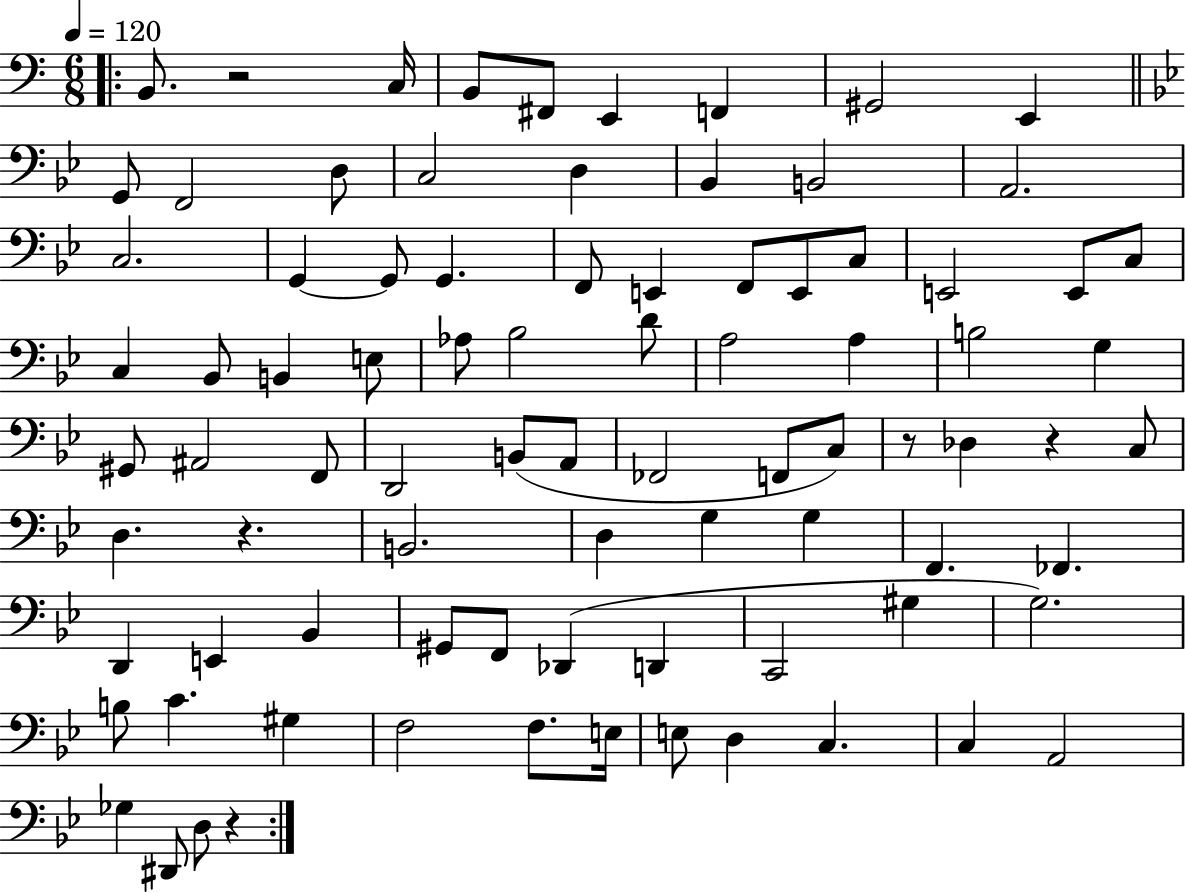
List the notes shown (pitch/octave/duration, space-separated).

B2/e. R/h C3/s B2/e F#2/e E2/q F2/q G#2/h E2/q G2/e F2/h D3/e C3/h D3/q Bb2/q B2/h A2/h. C3/h. G2/q G2/e G2/q. F2/e E2/q F2/e E2/e C3/e E2/h E2/e C3/e C3/q Bb2/e B2/q E3/e Ab3/e Bb3/h D4/e A3/h A3/q B3/h G3/q G#2/e A#2/h F2/e D2/h B2/e A2/e Fb2/h F2/e C3/e R/e Db3/q R/q C3/e D3/q. R/q. B2/h. D3/q G3/q G3/q F2/q. Fb2/q. D2/q E2/q Bb2/q G#2/e F2/e Db2/q D2/q C2/h G#3/q G3/h. B3/e C4/q. G#3/q F3/h F3/e. E3/s E3/e D3/q C3/q. C3/q A2/h Gb3/q D#2/e D3/e R/q